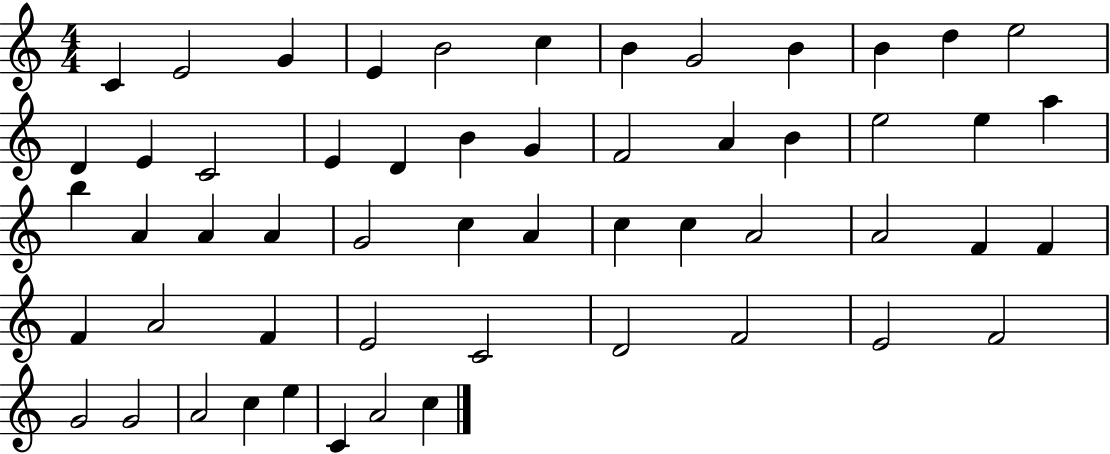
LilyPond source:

{
  \clef treble
  \numericTimeSignature
  \time 4/4
  \key c \major
  c'4 e'2 g'4 | e'4 b'2 c''4 | b'4 g'2 b'4 | b'4 d''4 e''2 | \break d'4 e'4 c'2 | e'4 d'4 b'4 g'4 | f'2 a'4 b'4 | e''2 e''4 a''4 | \break b''4 a'4 a'4 a'4 | g'2 c''4 a'4 | c''4 c''4 a'2 | a'2 f'4 f'4 | \break f'4 a'2 f'4 | e'2 c'2 | d'2 f'2 | e'2 f'2 | \break g'2 g'2 | a'2 c''4 e''4 | c'4 a'2 c''4 | \bar "|."
}